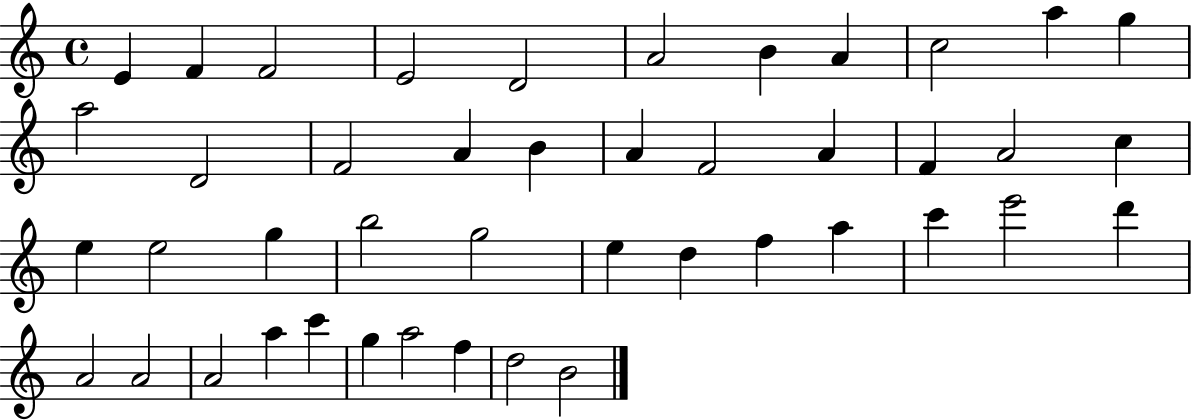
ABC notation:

X:1
T:
M:C
L:1/8
K:C
E2 F2 F4 | E4 D4 | A4 B2 A2 | c4 a2 g2 |
a4 D4 | F4 A2 B2 | A2 F4 A2 | F2 A4 c2 |
e2 e4 g2 | b4 g4 | e2 d2 f2 a2 | c'2 e'4 d'2 |
A4 A4 | A4 a2 c'2 | g2 a4 f2 | d4 B4 |]